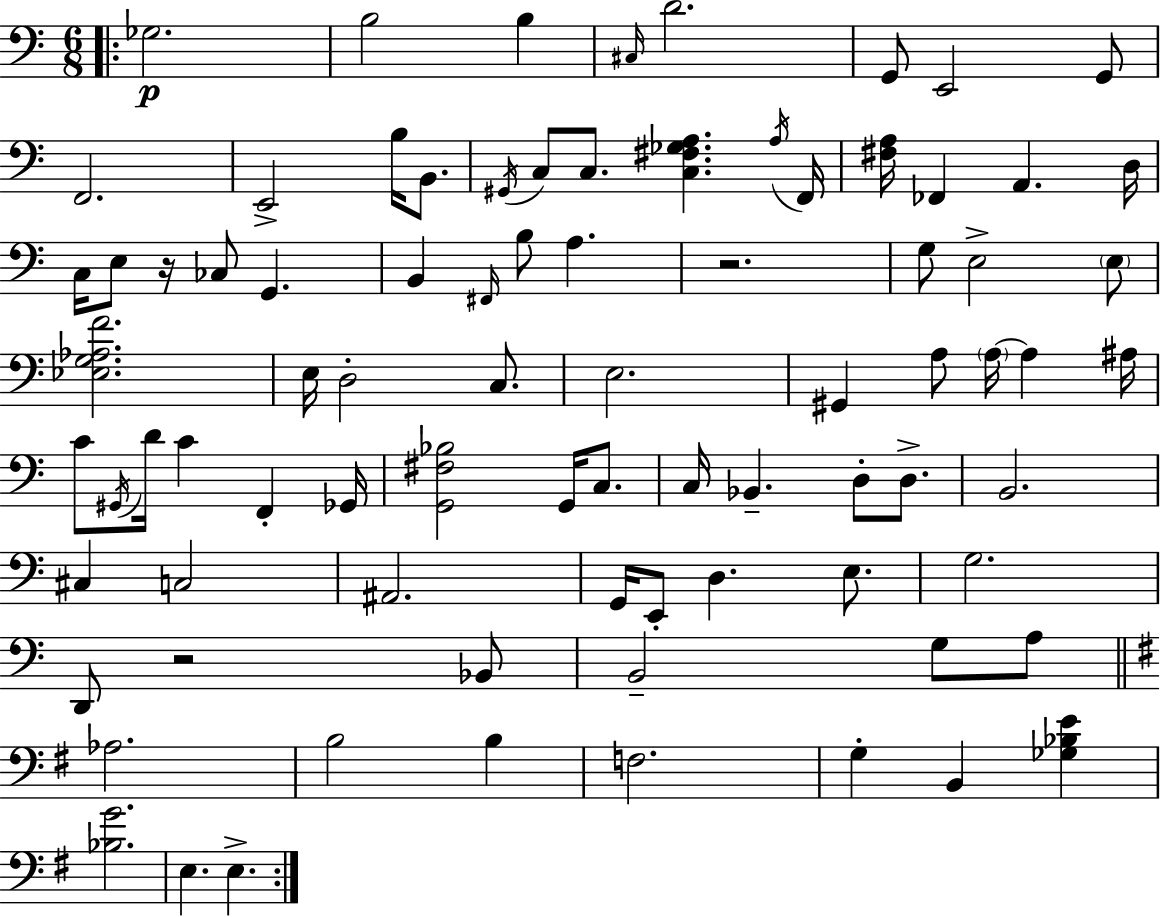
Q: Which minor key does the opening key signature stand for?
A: A minor